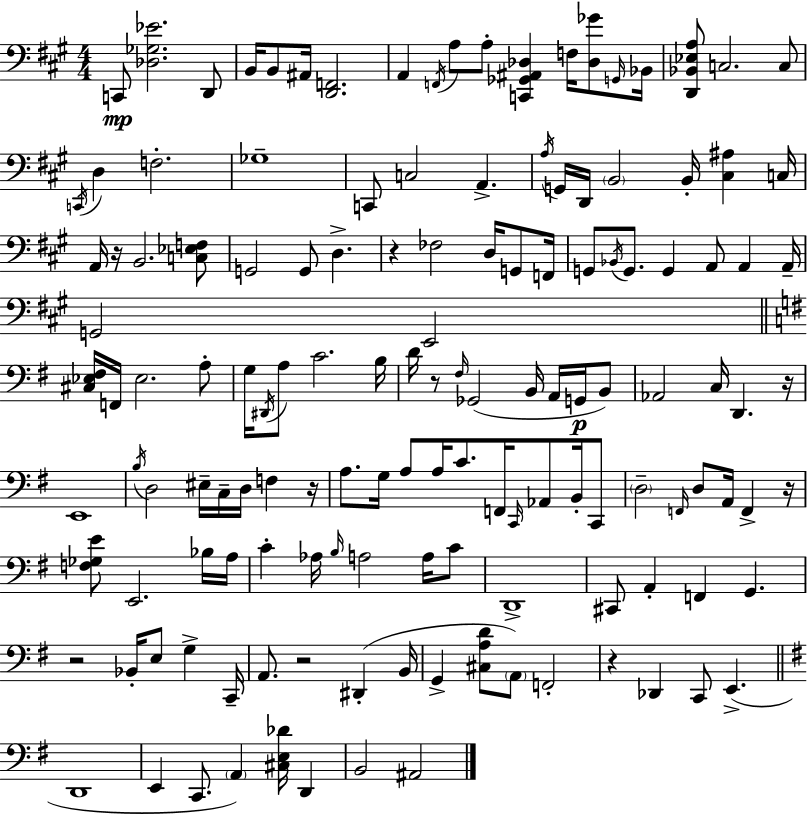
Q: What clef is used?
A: bass